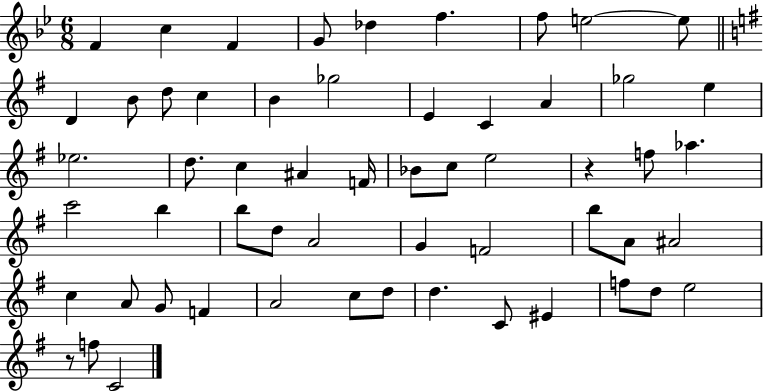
X:1
T:
M:6/8
L:1/8
K:Bb
F2 c2 F2 | G _d2 f3 | f =e4- =e ||
K:G
D2 B d c2 | B2 _g4 | E2 C2 A2 | _g4 e2 |
_e6 | d3/2 c2 ^A2 =F/2 | _B c e4 | z2 =f _a3 |
c'4 b2 | b d A4 | G2 =F4 | b A ^A4 |
c2 A G =F2 | A4 c d | d3 C ^E2 | =f d e4 |
z =f C4 |]